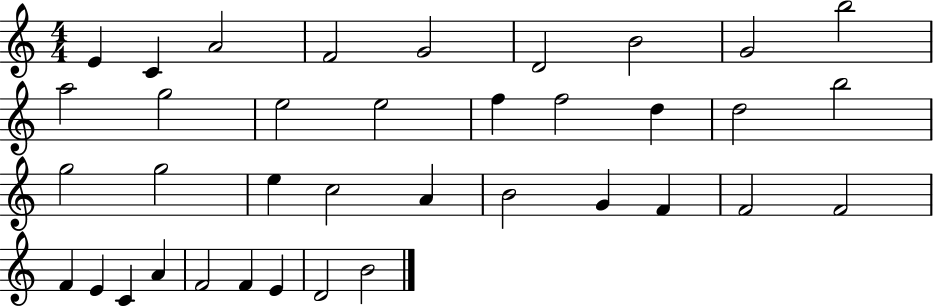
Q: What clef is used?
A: treble